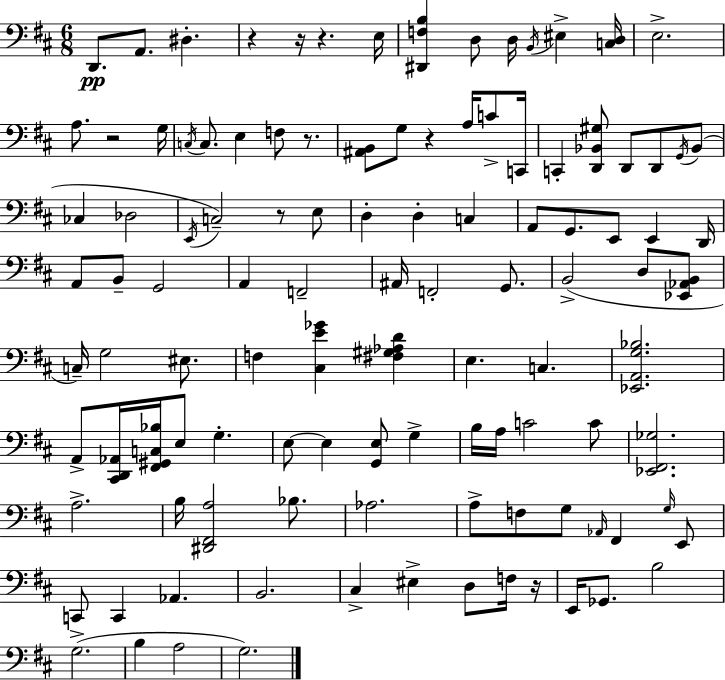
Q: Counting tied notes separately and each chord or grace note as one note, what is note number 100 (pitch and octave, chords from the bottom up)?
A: B3